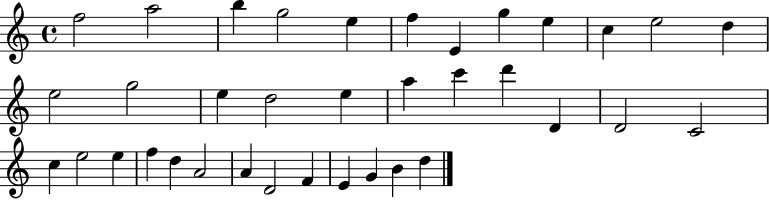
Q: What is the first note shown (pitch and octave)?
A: F5